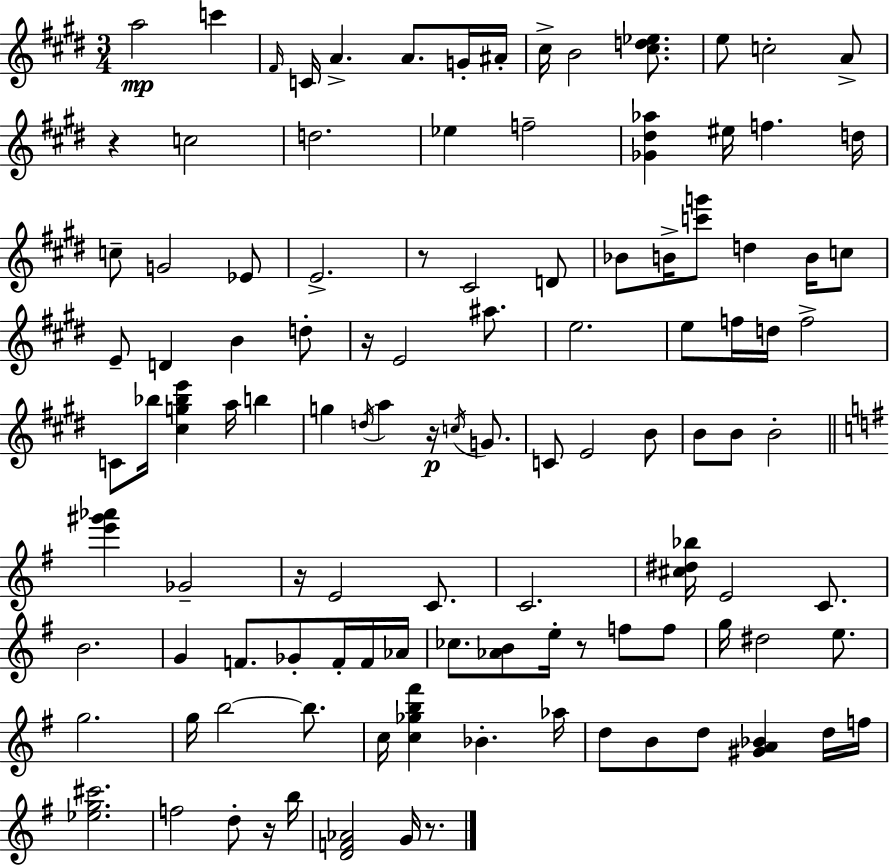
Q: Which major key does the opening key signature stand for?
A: E major